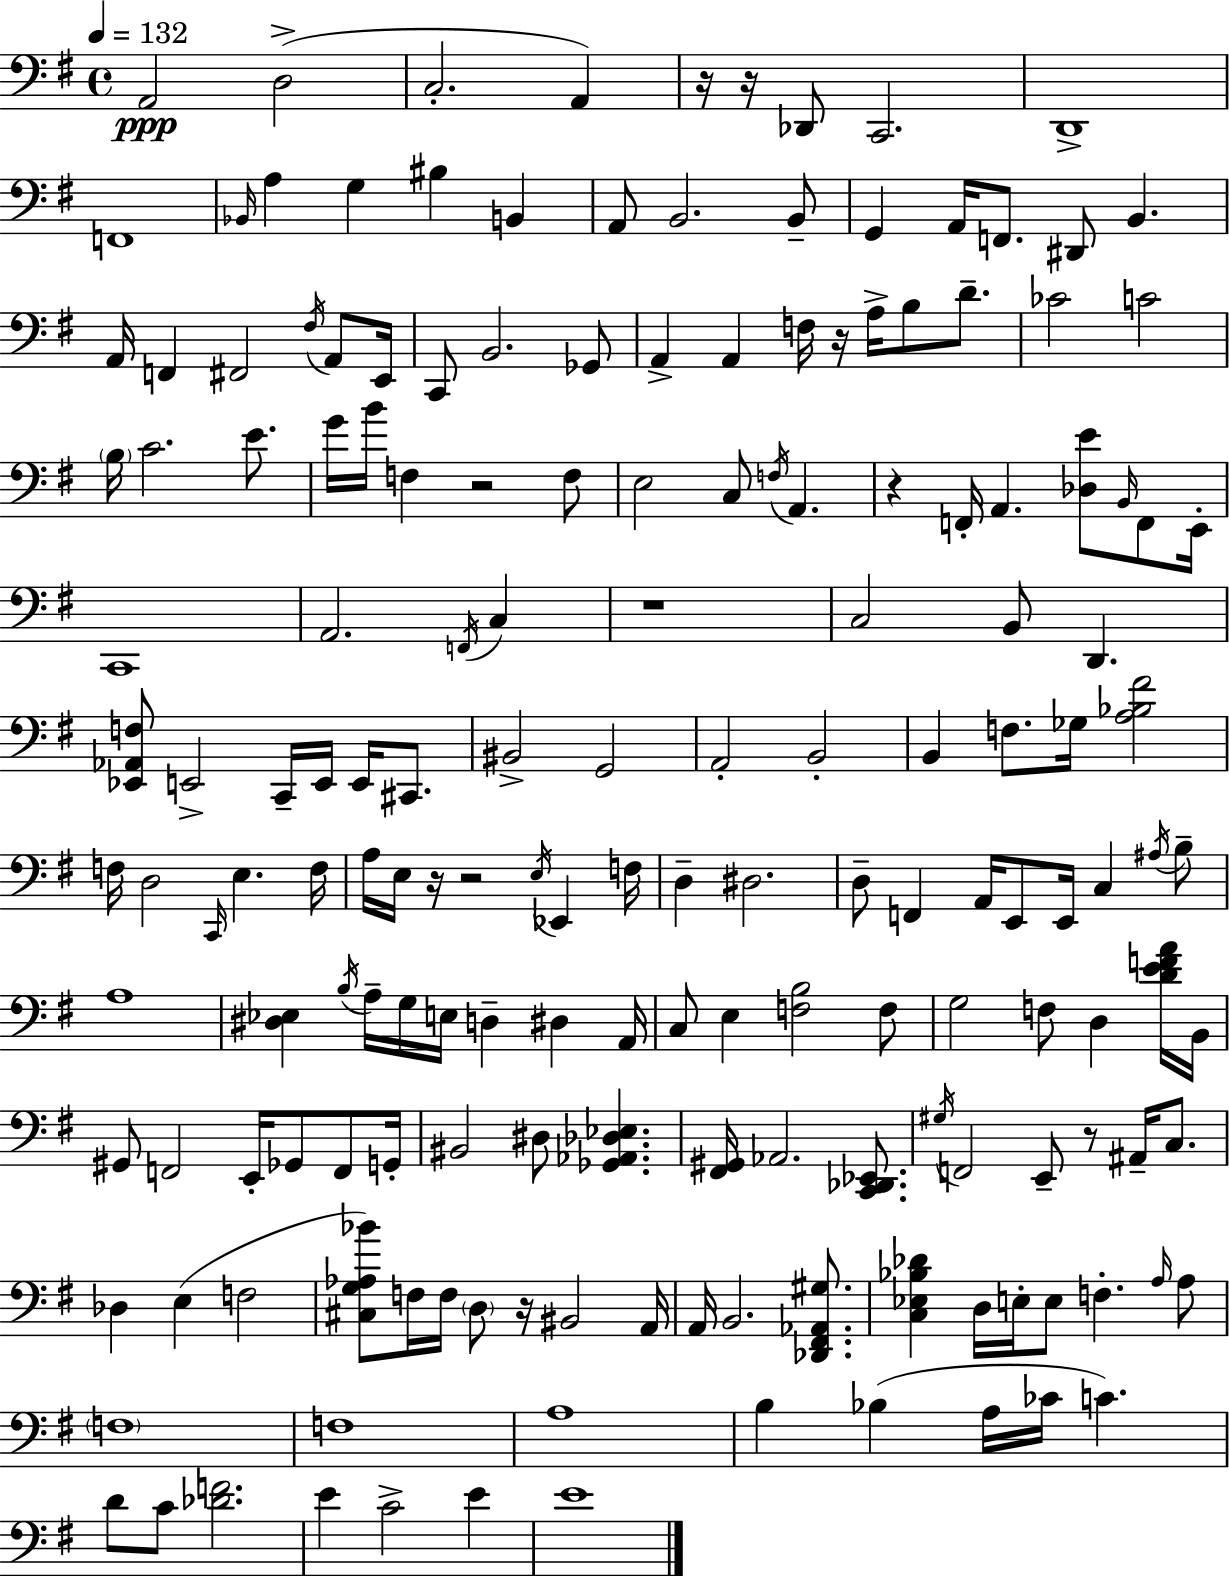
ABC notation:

X:1
T:
M:C
L:1/8
Q:1/4=132
K:G clef=bass
!ppp!A,,4 (!accent!D,4 | .C,6 A,,2) | z/2 z/2 _D,, C,,6 | !accent!D,,8 |
=F,,8 | {_B,,/2} A,2 G,2 ^B,2 =B,,2 | A,, B,,6 !tenuto!B,, | G,,2 A,,/2 =F,,3/2 ^D,, B,,3 |
A,,/2 =F,,2 ^F,,4 {/^F,/2} A,, E,,/2 | C,, B,,6 _G,, | !accent!A,,2 A,,2 =F,/2 z/2 !accent!A,/2 B, !tenuto!D3/2 | _C4 =C4 |
B,/2 C6 E3/2 | G/2 B/2 =F,2 z4 =F, | E,4 C, {/=F,/2} A,,3 | z2 .=F,,/2 A,,3 [_D,E] {B,,/2} =F,, .E,,/2 |
C,,8 | A,,6 {/=F,,/2} C,2 | z8 | C,4 B,, D,,3 |
[_E,,_A,,=F,] !accent!=E,,4 !tenuto!C,,/2 =E,,/2 =E,,/2 ^C,,3/2 | !accent!^B,,4 G,,4 | .A,,4 .B,,4 | B,,2 =F,3/2 _G,/2 [A,_B,^F]4 |
=F,/2 D,4 {C,,/2} E,3 =F,/2 | A,/2 E,/2 z/2 z4 {/E,/2} _E,,2 =F,/2 | !tenuto!D,2 ^D,6 | !tenuto!D, =F,,2 A,,/2 E,, E,,/2 C,2 {/^A,/2} !tenuto!B, |
A,8 | [^D,_E,]2 {/B,/2} !tenuto!A,/2 G,/2 =E,/2 !tenuto!=D,2 ^D,2 A,,/2 | C, E,2 [=F,B,]4 =F, | G,4 =F, D,2 [DE=FA]/2 B,,/2 |
^G,, =F,,4 .E,,/2 _G,, =F,, .=G,,/2 | ^B,,4 ^D, [_G,,_A,,_D,_E,]3 | [F,,^G,,]/2 _A,,6 [C,,_D,,_E,,]3/2 | {/^G,/2} =F,,4 !tenuto!E,, z !tenuto!^A,,/2 C,3/2 |
_D,2 (E,2 =F,4 | [^C,G,_A,_B]) =F,/2 =F,/2 D, z/2 ^B,,4 =A,,/2 | A,,/2 B,,6 [_D,,F,,_A,,^G,]3/2 | [C,_E,_B,_D]2 =D,/2 .=E,/2 =E, .=F,3 {A,/2} A, |
=F,8 | =F,8 | A,8 | B,2 (_B,2 A,/2 _C/2 =C3) |
D C [_D=F]6 | E2 !accent!C4 E2 | E8 |]